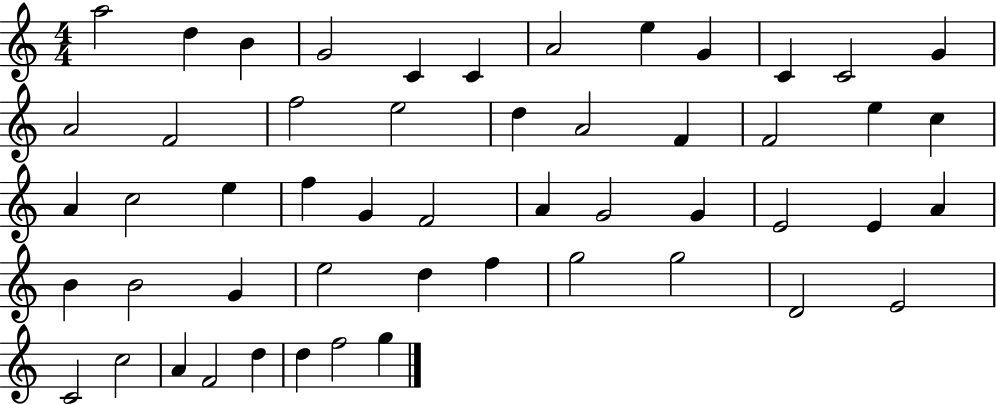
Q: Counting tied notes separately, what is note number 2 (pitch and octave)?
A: D5